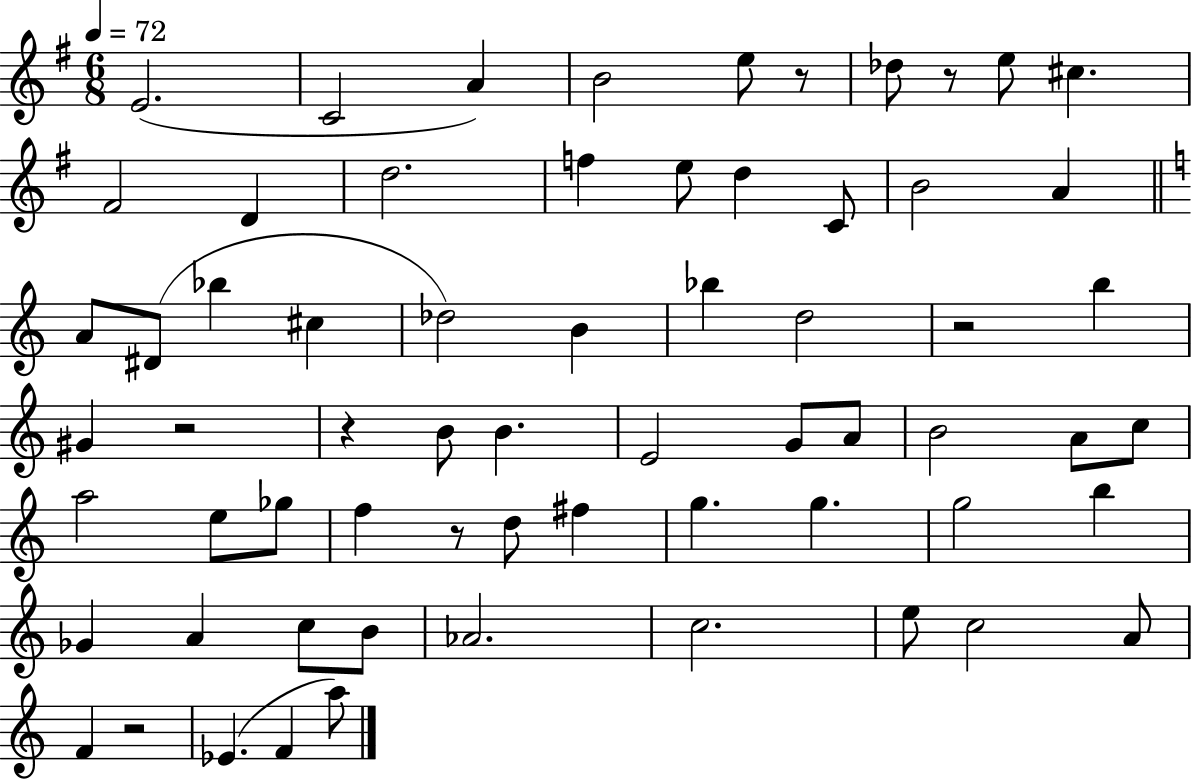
{
  \clef treble
  \numericTimeSignature
  \time 6/8
  \key g \major
  \tempo 4 = 72
  e'2.( | c'2 a'4) | b'2 e''8 r8 | des''8 r8 e''8 cis''4. | \break fis'2 d'4 | d''2. | f''4 e''8 d''4 c'8 | b'2 a'4 | \break \bar "||" \break \key c \major a'8 dis'8( bes''4 cis''4 | des''2) b'4 | bes''4 d''2 | r2 b''4 | \break gis'4 r2 | r4 b'8 b'4. | e'2 g'8 a'8 | b'2 a'8 c''8 | \break a''2 e''8 ges''8 | f''4 r8 d''8 fis''4 | g''4. g''4. | g''2 b''4 | \break ges'4 a'4 c''8 b'8 | aes'2. | c''2. | e''8 c''2 a'8 | \break f'4 r2 | ees'4.( f'4 a''8) | \bar "|."
}